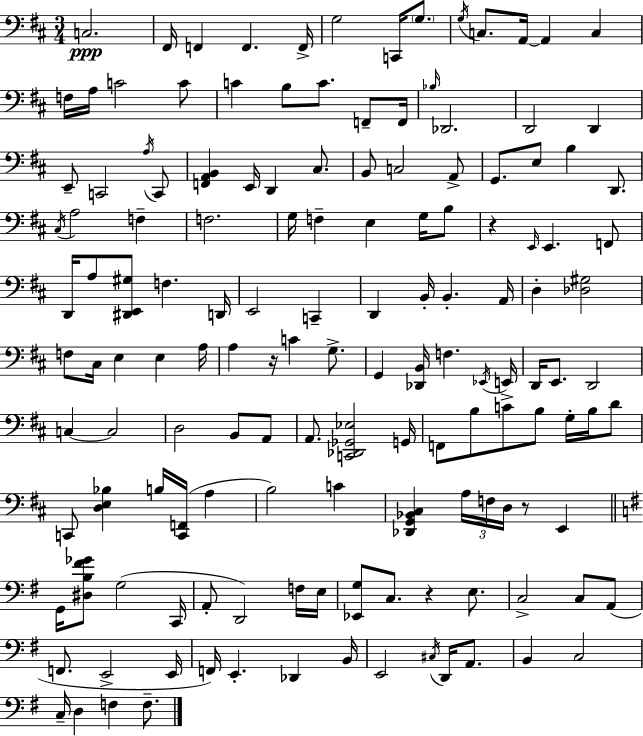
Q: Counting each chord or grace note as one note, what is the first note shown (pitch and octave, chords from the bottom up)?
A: C3